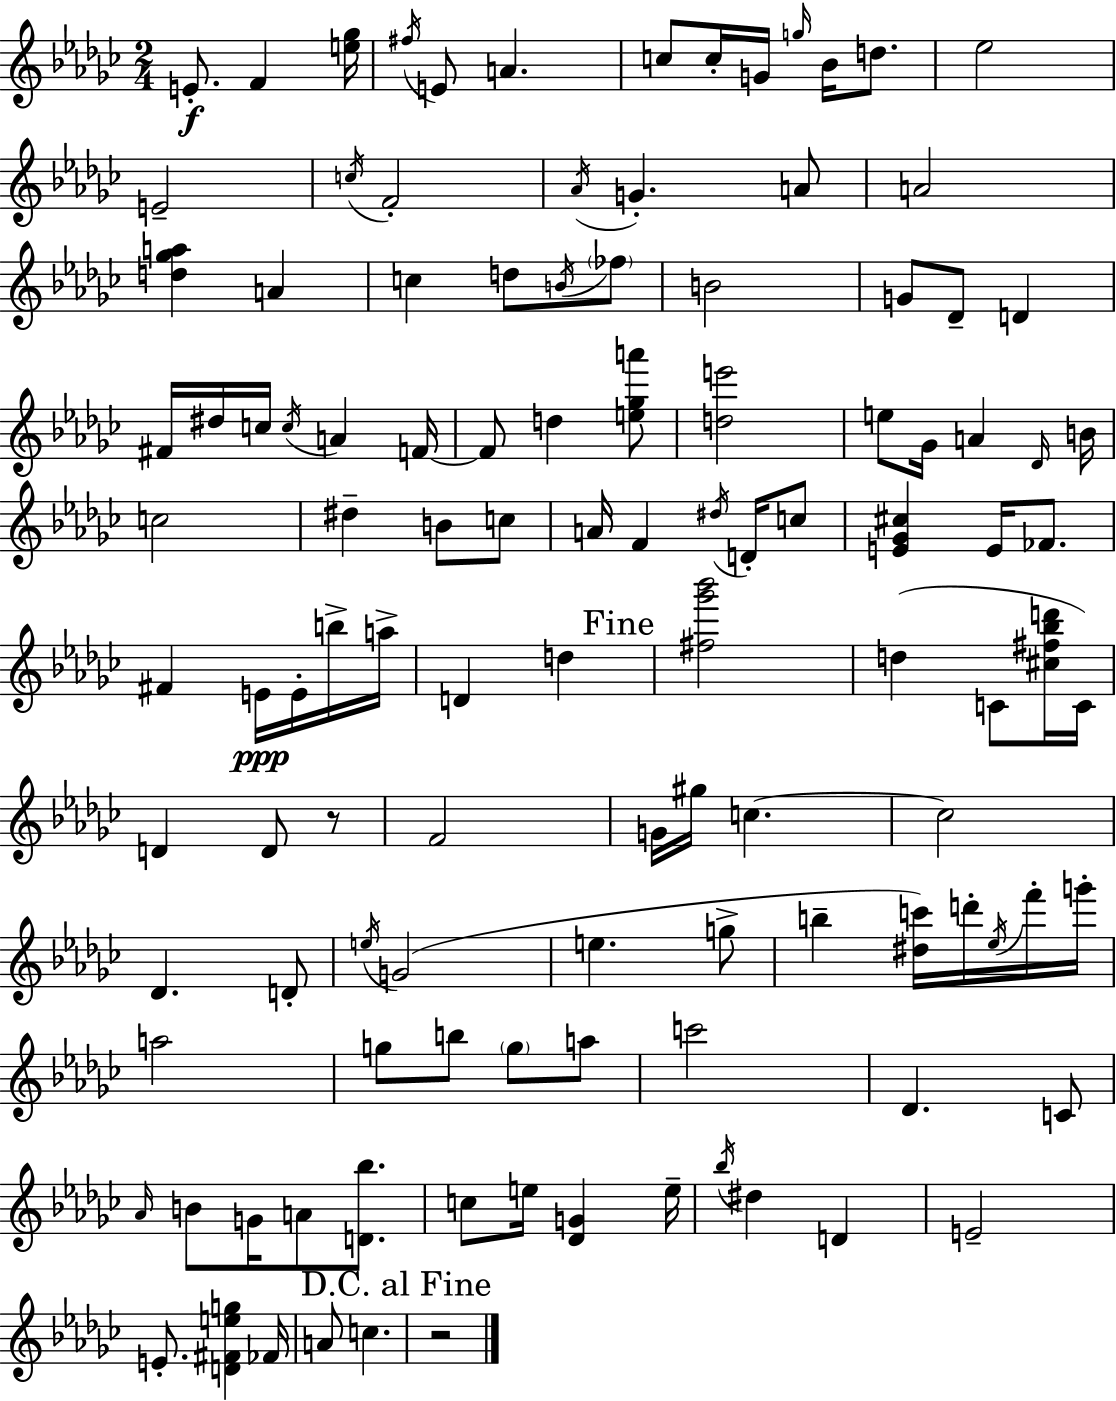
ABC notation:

X:1
T:
M:2/4
L:1/8
K:Ebm
!f!.=E3/2 F2 [=eg]/2 | {/^f/2} =E =A3 | =c .=c/2 =G/2 {=g/2} B/2 =d3/2 | e4 |
!tenuto!=E4 | {/=c/2} .F4 | {/A/2} .=G3 =A | =A4 |
[=dg=a]2 =A2 | =c2 =d {/=B/2} _f | =B4 | =G !tenuto!D =D2 |
^F/2 ^d/2 =c/2 {/=c/2} =A2 =F/2- | F =d2 [=eg=a'] | [=d=e']4 | =e G/2 =A2 {D/2} =B/2 |
=c4 | !tenuto!^d2 =B =c | =A/2 F2 {/^d/2} .=D/2 =c | [=EG^c]2 =E/2 _F3/2 |
^F2 !ppp!=E/2 .=E/2 !accent!=b/2 !accent!=a/2 | =D2 =d2 "^Fine"| [^fg'b']4 | (=d2 =C [^c^fb=d']/2 =C/2) |
=D2 =D z | F4 | =G/2 ^g/2 =c3- | =c4 |
D3 .=D | {/=e/2} (=G4 | =e3 !accent!=g | !tenuto!=b2 [^d=c']/2) .=d'/2 {/e/2} .f'/2 .=g'/2 |
=a4 | =g =b =g =a | =c'4 | D3 =C |
{A/2} =B =G/2 =A [=D_b]3/2 | =c =e/2 [D=G]2 !tenuto!=e/2 | {/b/2} ^d2 =D2 | !tenuto!=E4 |
.=E3/2 [=D^F=e=g]2 _F/2 | =A =c3 | z4 "^D.C. al Fine"|]